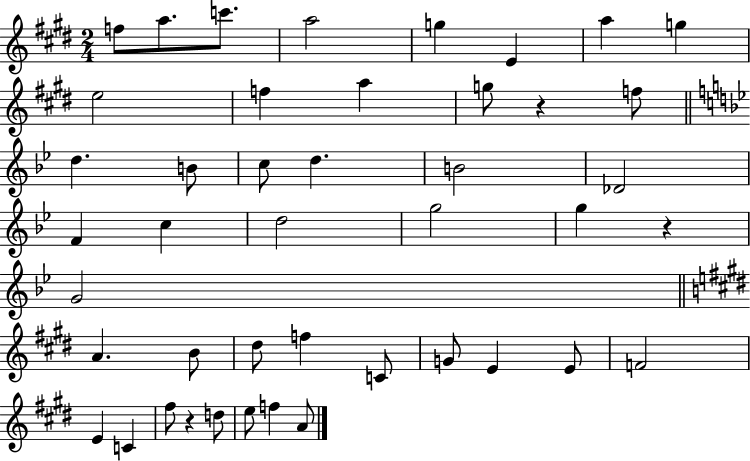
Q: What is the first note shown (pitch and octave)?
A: F5